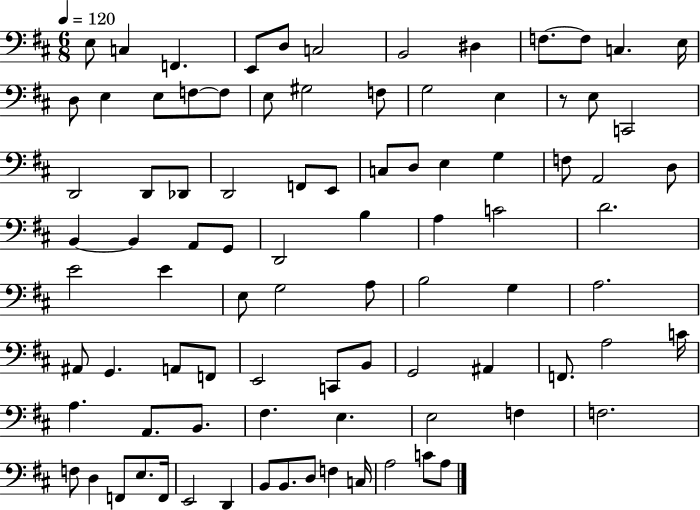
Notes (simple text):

E3/e C3/q F2/q. E2/e D3/e C3/h B2/h D#3/q F3/e. F3/e C3/q. E3/s D3/e E3/q E3/e F3/e F3/e E3/e G#3/h F3/e G3/h E3/q R/e E3/e C2/h D2/h D2/e Db2/e D2/h F2/e E2/e C3/e D3/e E3/q G3/q F3/e A2/h D3/e B2/q B2/q A2/e G2/e D2/h B3/q A3/q C4/h D4/h. E4/h E4/q E3/e G3/h A3/e B3/h G3/q A3/h. A#2/e G2/q. A2/e F2/e E2/h C2/e B2/e G2/h A#2/q F2/e. A3/h C4/s A3/q. A2/e. B2/e. F#3/q. E3/q. E3/h F3/q F3/h. F3/e D3/q F2/e E3/e. F2/s E2/h D2/q B2/e B2/e. D3/e F3/q C3/s A3/h C4/e A3/e